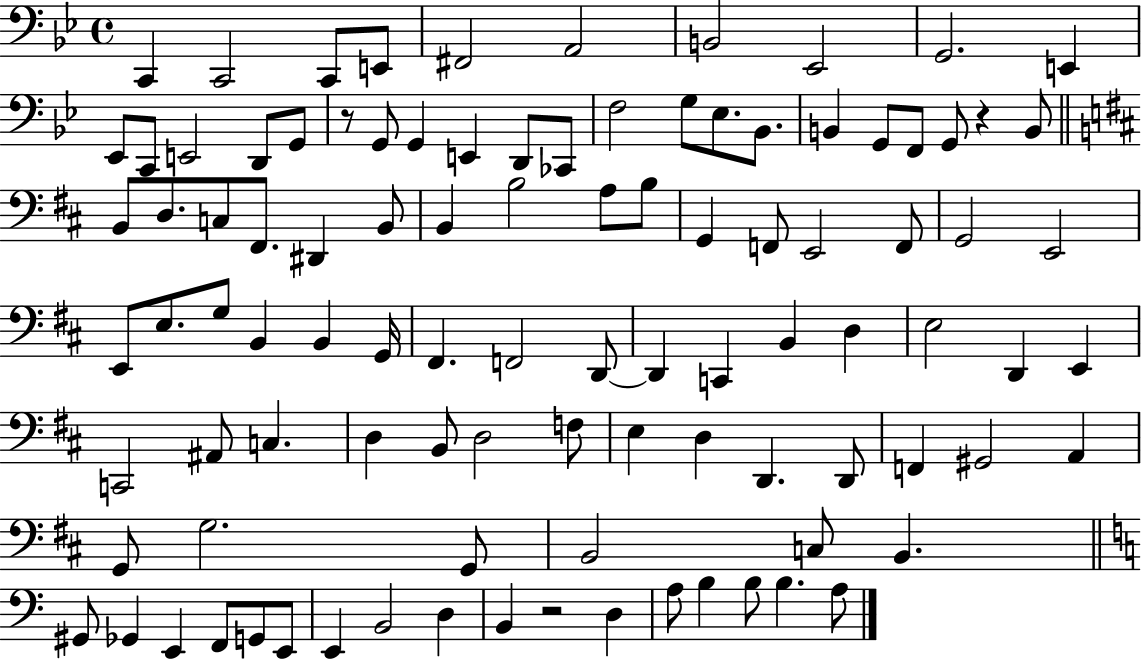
X:1
T:
M:C
L:1/8
K:Bb clef=bass
C,,2 C,,4 C,, =E,, | ^F,,4 A,,4 | =B,,4 E,,4 | G,,6 =E,,2 |
E,, C,, =E,,4 D,, G,, | z G,, G,,2 =E,,2 D,, _C,, | F,4 G, E,3/2 B,,3/2 | =B,,2 G,, F,, G,, z2 =B,, ||
K:D clef=bass
B,, D,3/2 =C, F,,3/2 ^D,,2 B,, | B,,2 B,4 A, B, | G,,2 =F,, E,,4 =F,, | G,,4 E,,4 |
E,, E,3/2 G, B,,2 B,,2 G,,/2 | F,,3 =F,,4 D,,- | D,,2 =C,,2 B,,2 D,2 | E,4 D,,2 E,,2 |
=C,,4 ^A,, =C,3 | D,2 B,, D,4 =F, | E,2 D,2 D,,3 D,, | =F,,2 ^G,,4 A,,2 |
G,, G,6 G,, | B,,4 =C, B,,3 ||
K:C clef=bass
^G,, _G,,2 E,,2 F,, =G,, E,, | E,,2 B,,4 D,2 | B,,2 z4 D,2 | A, B,2 B, B,3 A, |]